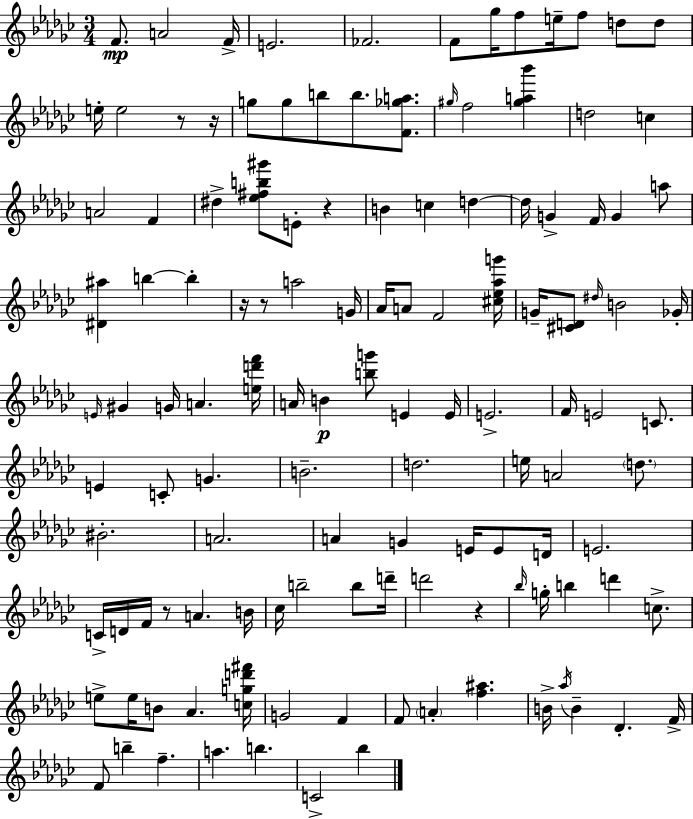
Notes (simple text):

F4/e. A4/h F4/s E4/h. Fb4/h. F4/e Gb5/s F5/e E5/s F5/e D5/e D5/e E5/s E5/h R/e R/s G5/e G5/e B5/e B5/e. [F4,Gb5,A5]/e. {G#5/s} F5/h [G#5,A5,Bb6]/q D5/h C5/q A4/h F4/q D#5/q [Eb5,F#5,B5,G#6]/e E4/e R/q B4/q C5/q D5/q D5/s G4/q F4/s G4/q A5/e [D#4,A#5]/q B5/q B5/q R/s R/e A5/h G4/s Ab4/s A4/e F4/h [C#5,Eb5,Ab5,G6]/s G4/s [C#4,D4]/e {D#5/s} B4/h Gb4/s {E4/s} G#4/q G4/s A4/q. [E5,D6,F6]/s A4/s B4/q [B5,G6]/e E4/q E4/s E4/h. F4/s E4/h C4/e. E4/q C4/e G4/q. B4/h. D5/h. E5/s A4/h D5/e. B#4/h. A4/h. A4/q G4/q E4/s E4/e D4/s E4/h. C4/s D4/s F4/s R/e A4/q. B4/s Cb5/s B5/h B5/e D6/s D6/h R/q {Bb5/s} G5/s B5/q D6/q C5/e. E5/e E5/s B4/e Ab4/q. [C5,G5,D6,F#6]/s G4/h F4/q F4/e A4/q [F5,A#5]/q. B4/s {Ab5/s} B4/q Db4/q. F4/s F4/e B5/q F5/q. A5/q. B5/q. C4/h Bb5/q